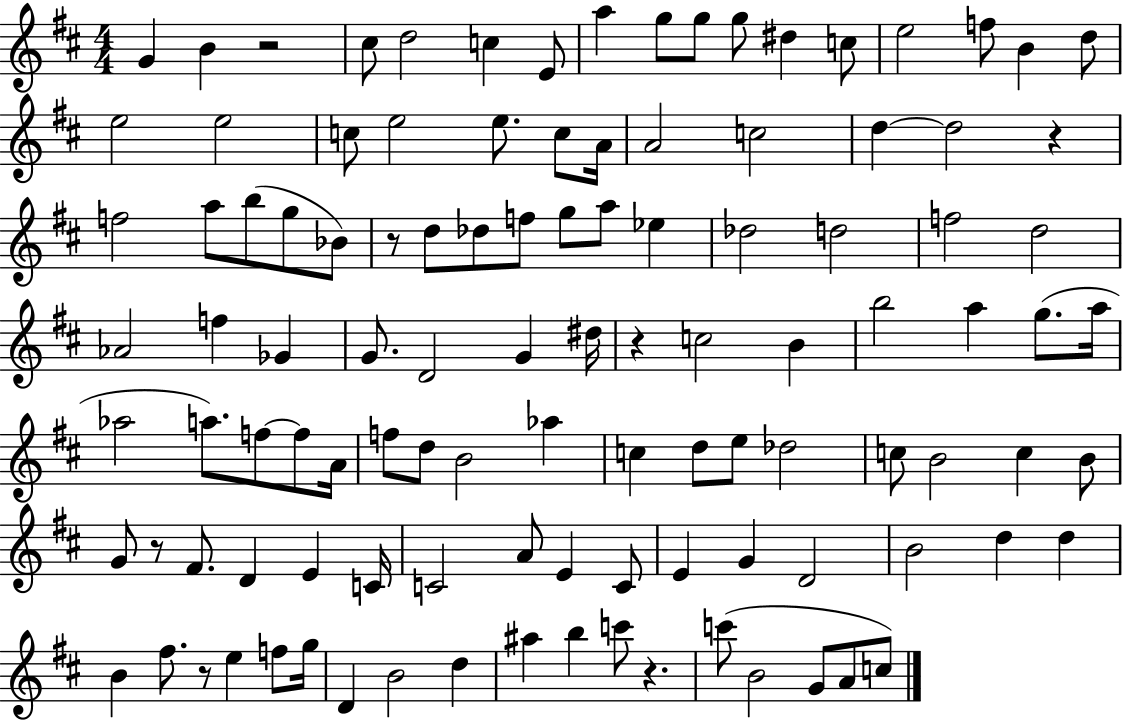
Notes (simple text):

G4/q B4/q R/h C#5/e D5/h C5/q E4/e A5/q G5/e G5/e G5/e D#5/q C5/e E5/h F5/e B4/q D5/e E5/h E5/h C5/e E5/h E5/e. C5/e A4/s A4/h C5/h D5/q D5/h R/q F5/h A5/e B5/e G5/e Bb4/e R/e D5/e Db5/e F5/e G5/e A5/e Eb5/q Db5/h D5/h F5/h D5/h Ab4/h F5/q Gb4/q G4/e. D4/h G4/q D#5/s R/q C5/h B4/q B5/h A5/q G5/e. A5/s Ab5/h A5/e. F5/e F5/e A4/s F5/e D5/e B4/h Ab5/q C5/q D5/e E5/e Db5/h C5/e B4/h C5/q B4/e G4/e R/e F#4/e. D4/q E4/q C4/s C4/h A4/e E4/q C4/e E4/q G4/q D4/h B4/h D5/q D5/q B4/q F#5/e. R/e E5/q F5/e G5/s D4/q B4/h D5/q A#5/q B5/q C6/e R/q. C6/e B4/h G4/e A4/e C5/e